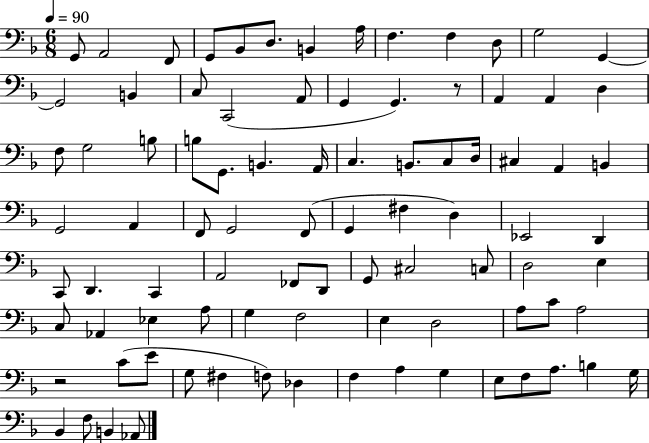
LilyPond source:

{
  \clef bass
  \numericTimeSignature
  \time 6/8
  \key f \major
  \tempo 4 = 90
  g,8 a,2 f,8 | g,8 bes,8 d8. b,4 a16 | f4. f4 d8 | g2 g,4~ | \break g,2 b,4 | c8 c,2( a,8 | g,4 g,4.) r8 | a,4 a,4 d4 | \break f8 g2 b8 | b8 g,8. b,4. a,16 | c4. b,8. c8 d16 | cis4 a,4 b,4 | \break g,2 a,4 | f,8 g,2 f,8( | g,4 fis4 d4) | ees,2 d,4 | \break c,8 d,4. c,4 | a,2 fes,8 d,8 | g,8 cis2 c8 | d2 e4 | \break c8 aes,4 ees4 a8 | g4 f2 | e4 d2 | a8 c'8 a2 | \break r2 c'8( e'8 | g8 fis4 f8) des4 | f4 a4 g4 | e8 f8 a8. b4 g16 | \break bes,4 f8 b,4 aes,8 | \bar "|."
}